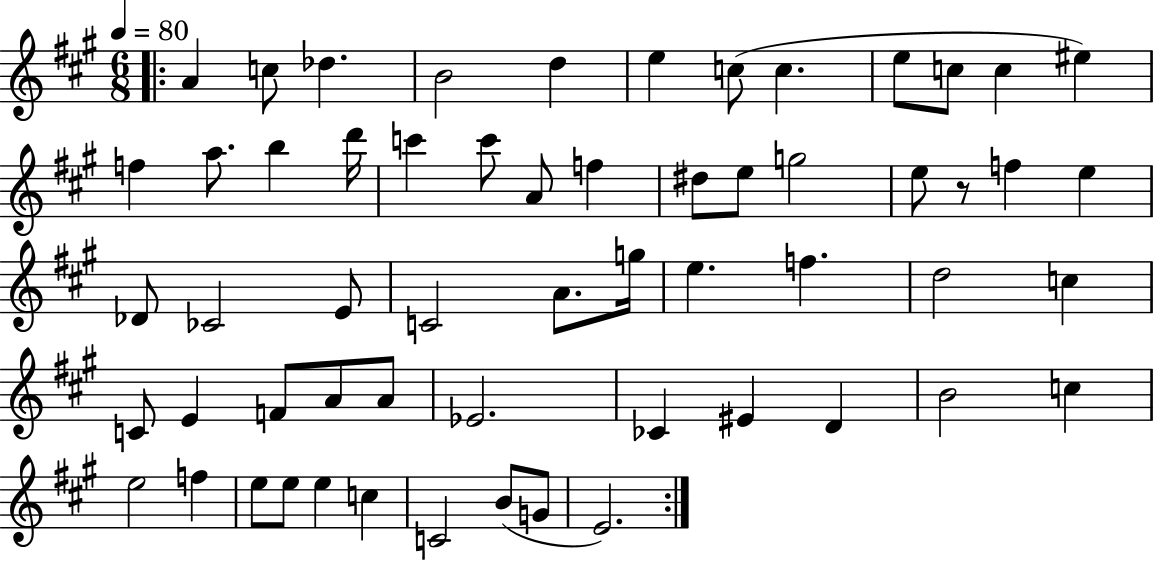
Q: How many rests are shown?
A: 1